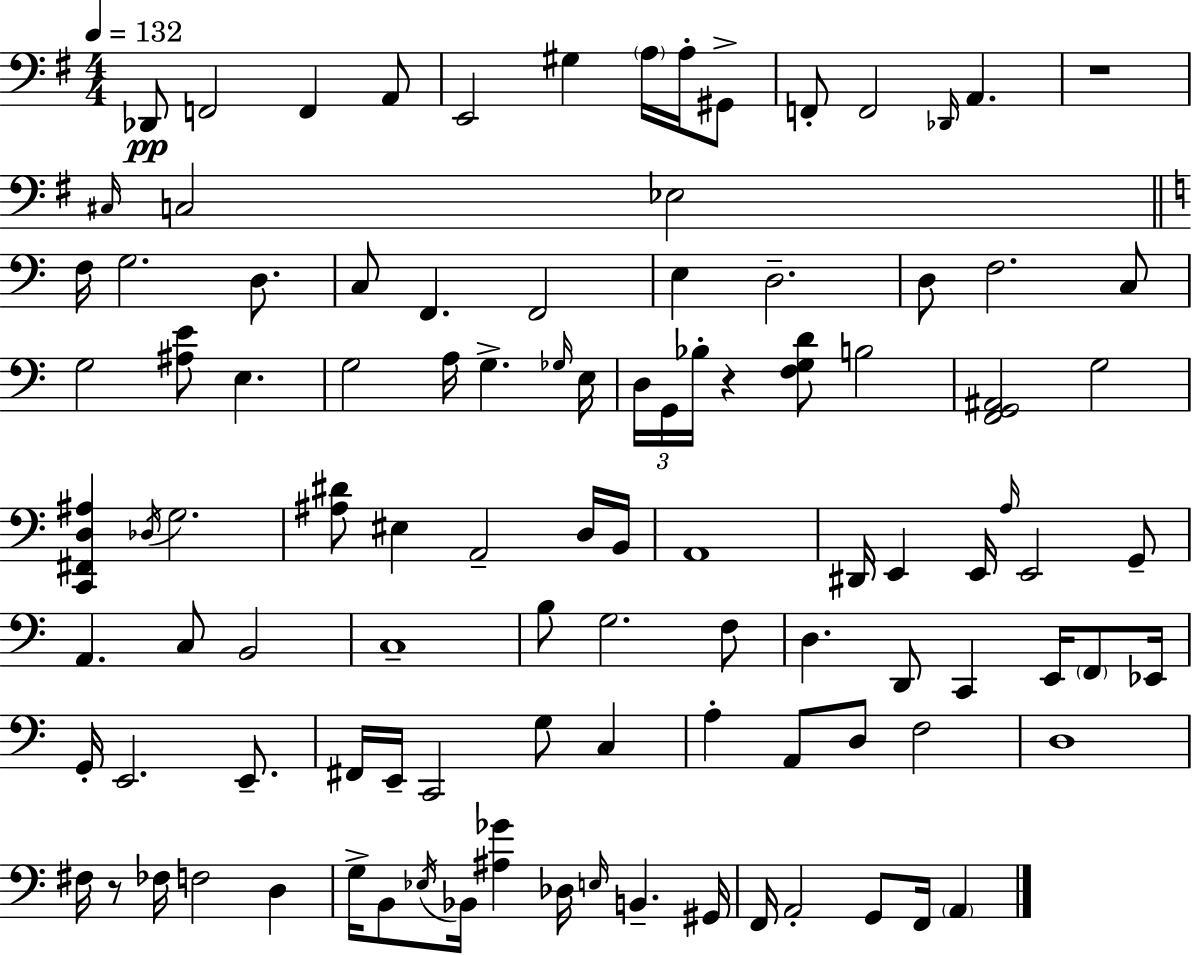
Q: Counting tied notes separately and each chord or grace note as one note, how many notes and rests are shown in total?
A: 104